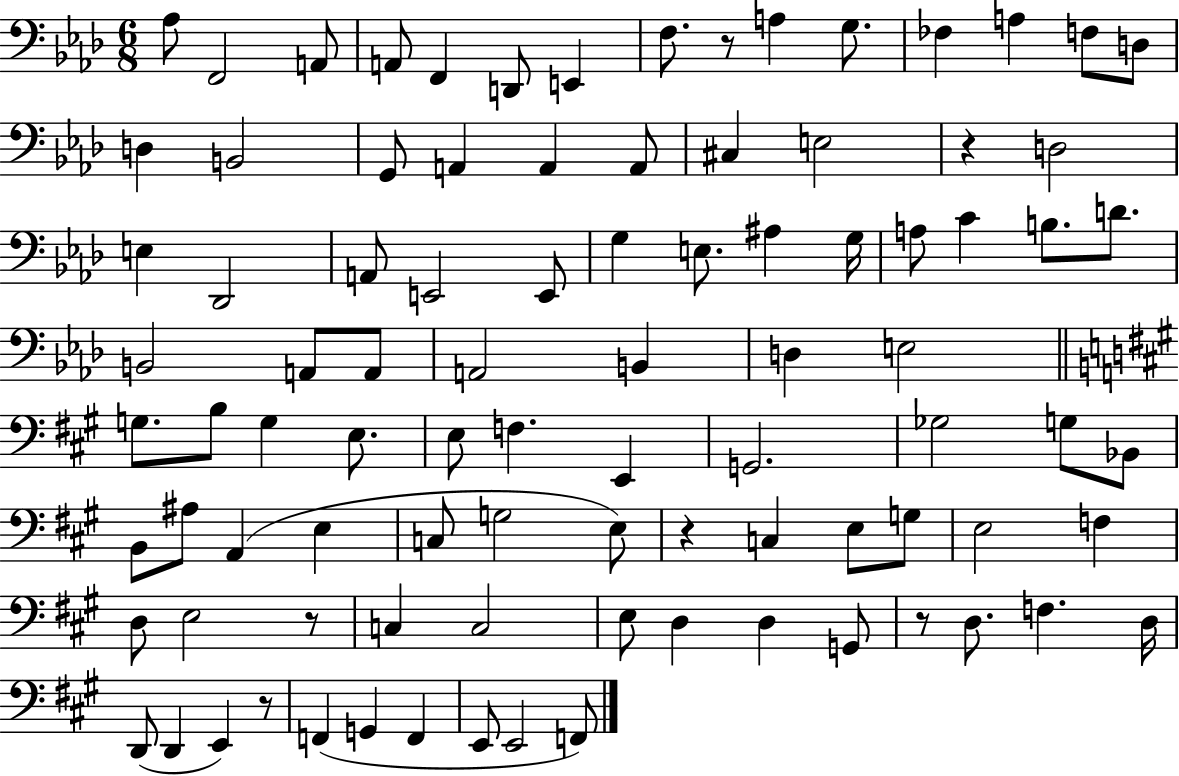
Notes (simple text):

Ab3/e F2/h A2/e A2/e F2/q D2/e E2/q F3/e. R/e A3/q G3/e. Fb3/q A3/q F3/e D3/e D3/q B2/h G2/e A2/q A2/q A2/e C#3/q E3/h R/q D3/h E3/q Db2/h A2/e E2/h E2/e G3/q E3/e. A#3/q G3/s A3/e C4/q B3/e. D4/e. B2/h A2/e A2/e A2/h B2/q D3/q E3/h G3/e. B3/e G3/q E3/e. E3/e F3/q. E2/q G2/h. Gb3/h G3/e Bb2/e B2/e A#3/e A2/q E3/q C3/e G3/h E3/e R/q C3/q E3/e G3/e E3/h F3/q D3/e E3/h R/e C3/q C3/h E3/e D3/q D3/q G2/e R/e D3/e. F3/q. D3/s D2/e D2/q E2/q R/e F2/q G2/q F2/q E2/e E2/h F2/e